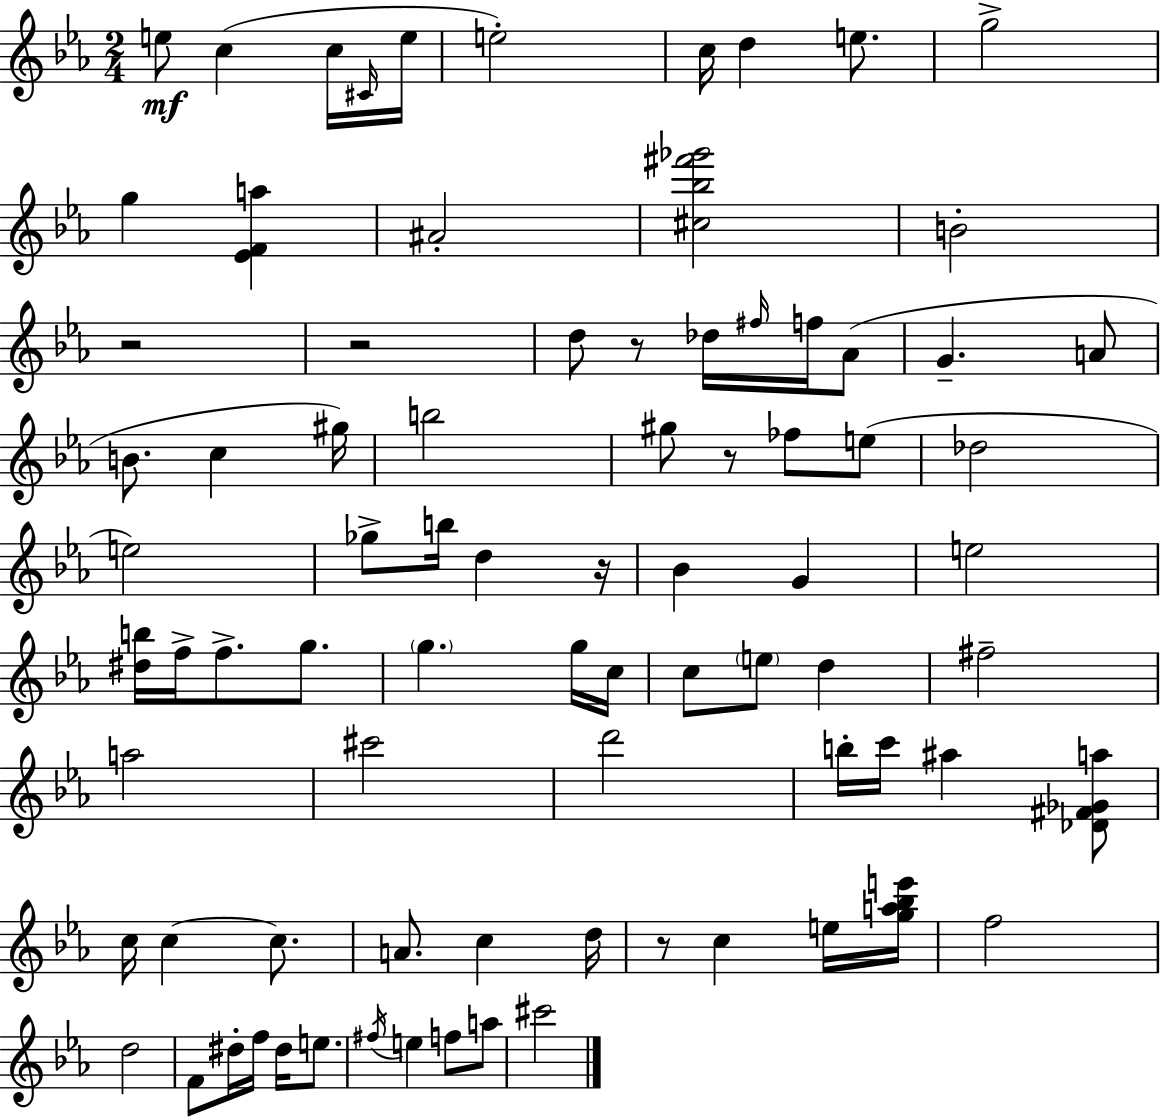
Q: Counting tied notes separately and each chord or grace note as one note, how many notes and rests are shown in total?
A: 82